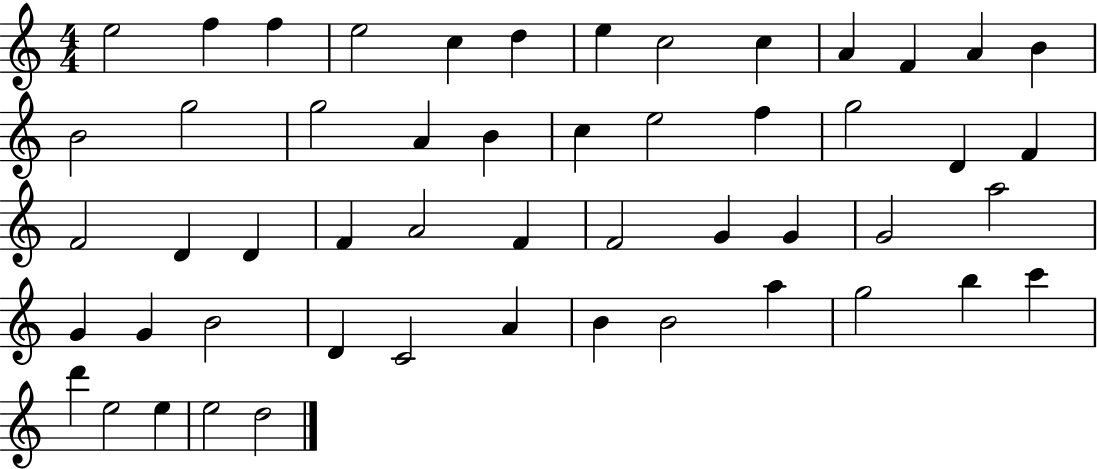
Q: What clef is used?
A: treble